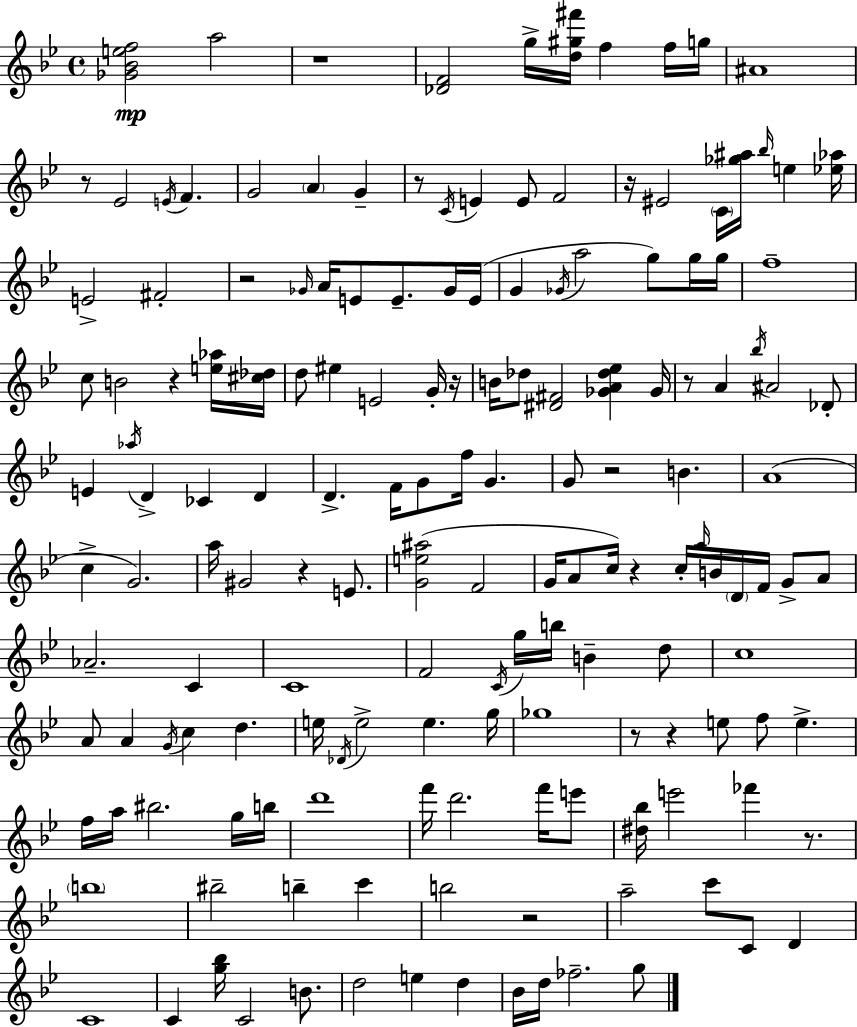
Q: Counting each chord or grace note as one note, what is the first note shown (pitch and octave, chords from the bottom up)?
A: [Gb4,Bb4,E5,F5]